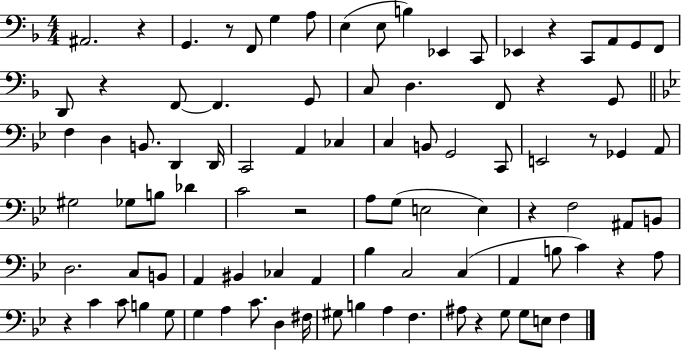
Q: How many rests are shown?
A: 11